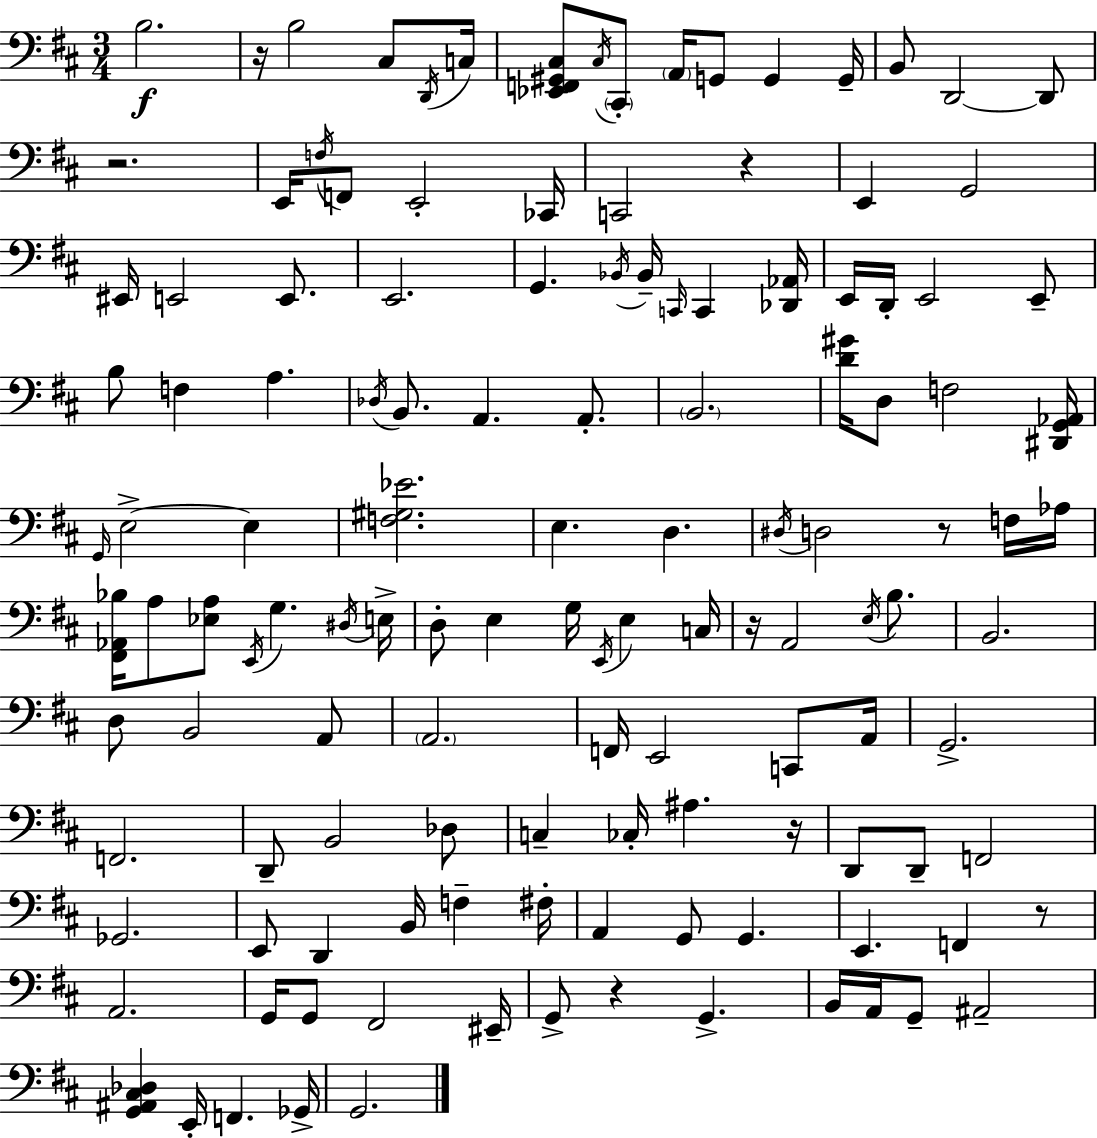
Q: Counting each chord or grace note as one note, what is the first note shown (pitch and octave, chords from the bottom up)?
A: B3